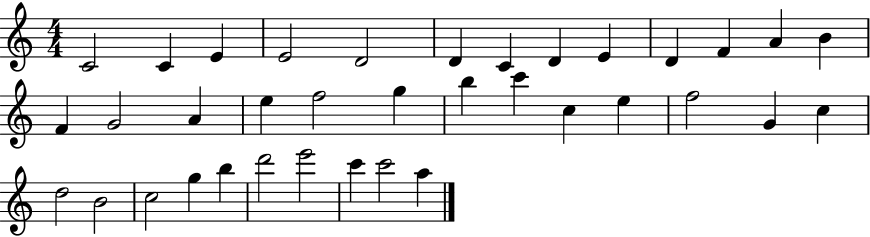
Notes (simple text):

C4/h C4/q E4/q E4/h D4/h D4/q C4/q D4/q E4/q D4/q F4/q A4/q B4/q F4/q G4/h A4/q E5/q F5/h G5/q B5/q C6/q C5/q E5/q F5/h G4/q C5/q D5/h B4/h C5/h G5/q B5/q D6/h E6/h C6/q C6/h A5/q